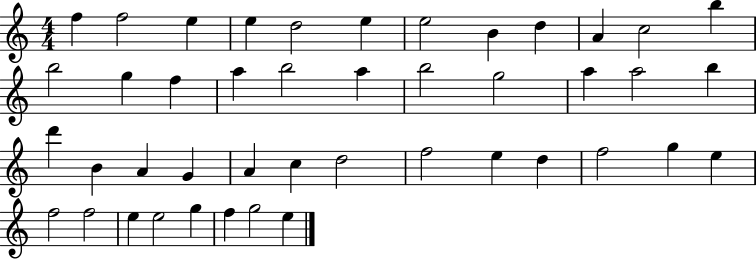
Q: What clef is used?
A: treble